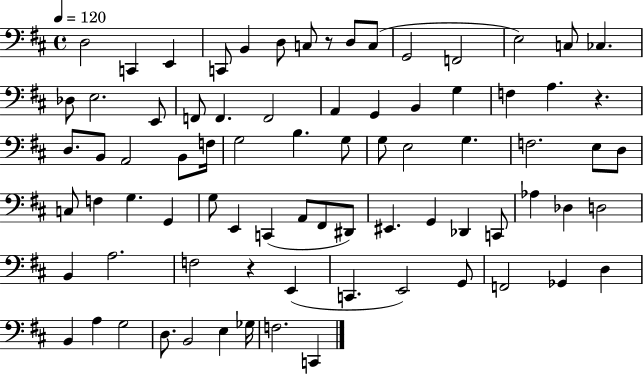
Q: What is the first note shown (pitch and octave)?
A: D3